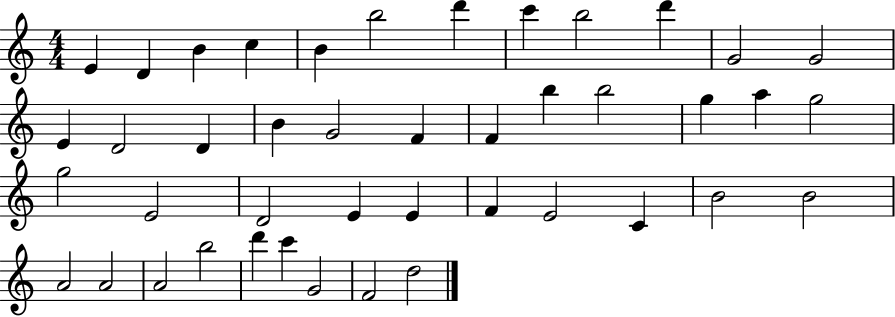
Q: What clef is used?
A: treble